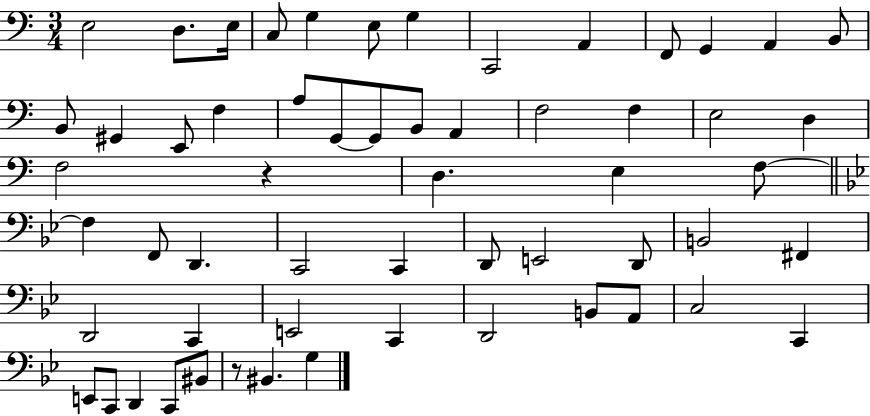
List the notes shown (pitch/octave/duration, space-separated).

E3/h D3/e. E3/s C3/e G3/q E3/e G3/q C2/h A2/q F2/e G2/q A2/q B2/e B2/e G#2/q E2/e F3/q A3/e G2/e G2/e B2/e A2/q F3/h F3/q E3/h D3/q F3/h R/q D3/q. E3/q F3/e F3/q F2/e D2/q. C2/h C2/q D2/e E2/h D2/e B2/h F#2/q D2/h C2/q E2/h C2/q D2/h B2/e A2/e C3/h C2/q E2/e C2/e D2/q C2/e B#2/e R/e B#2/q. G3/q